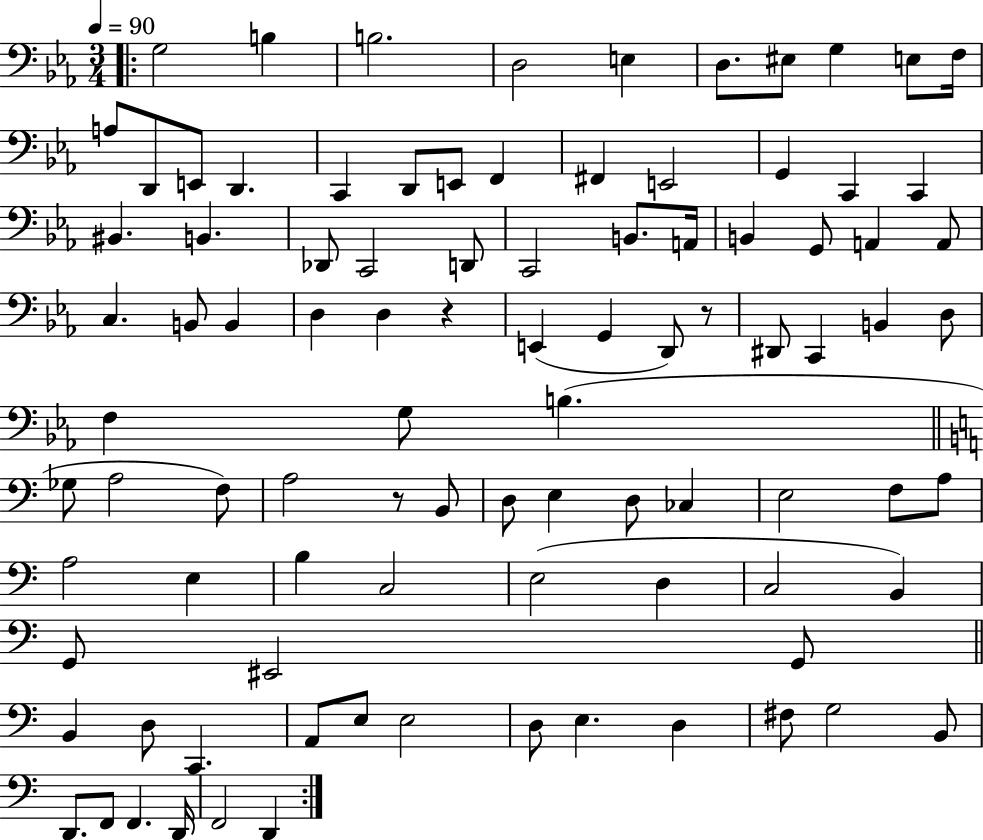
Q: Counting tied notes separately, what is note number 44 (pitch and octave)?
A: D#2